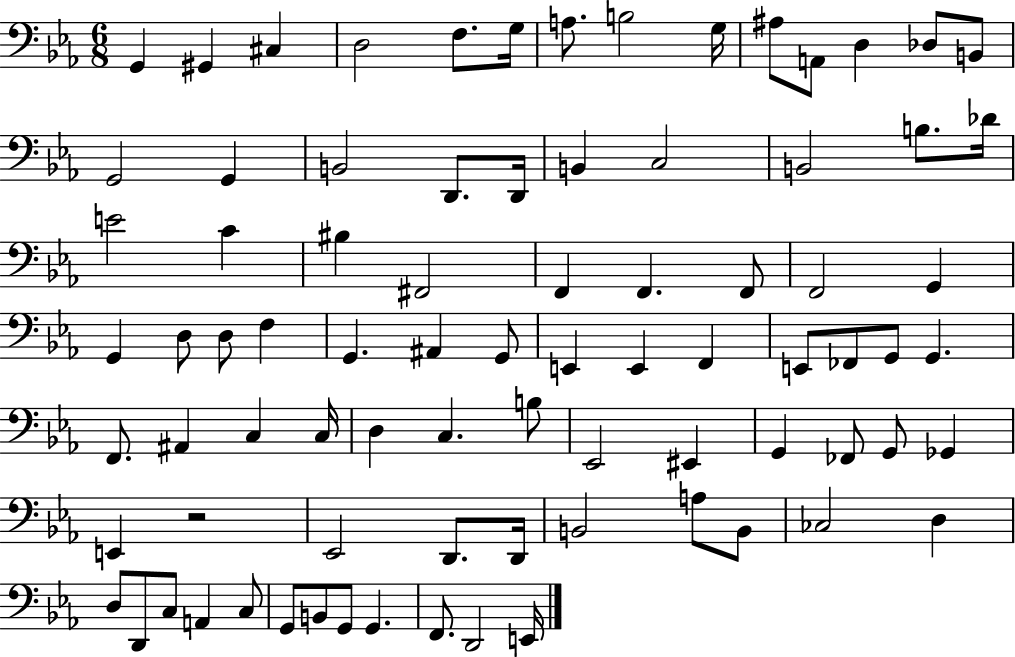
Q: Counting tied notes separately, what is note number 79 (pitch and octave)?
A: F2